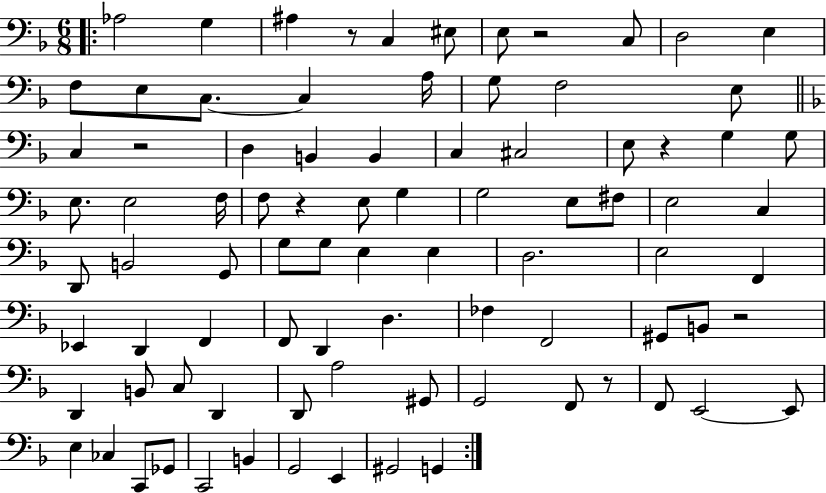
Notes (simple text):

Ab3/h G3/q A#3/q R/e C3/q E#3/e E3/e R/h C3/e D3/h E3/q F3/e E3/e C3/e. C3/q A3/s G3/e F3/h E3/e C3/q R/h D3/q B2/q B2/q C3/q C#3/h E3/e R/q G3/q G3/e E3/e. E3/h F3/s F3/e R/q E3/e G3/q G3/h E3/e F#3/e E3/h C3/q D2/e B2/h G2/e G3/e G3/e E3/q E3/q D3/h. E3/h F2/q Eb2/q D2/q F2/q F2/e D2/q D3/q. Fb3/q F2/h G#2/e B2/e R/h D2/q B2/e C3/e D2/q D2/e A3/h G#2/e G2/h F2/e R/e F2/e E2/h E2/e E3/q Cb3/q C2/e Gb2/e C2/h B2/q G2/h E2/q G#2/h G2/q